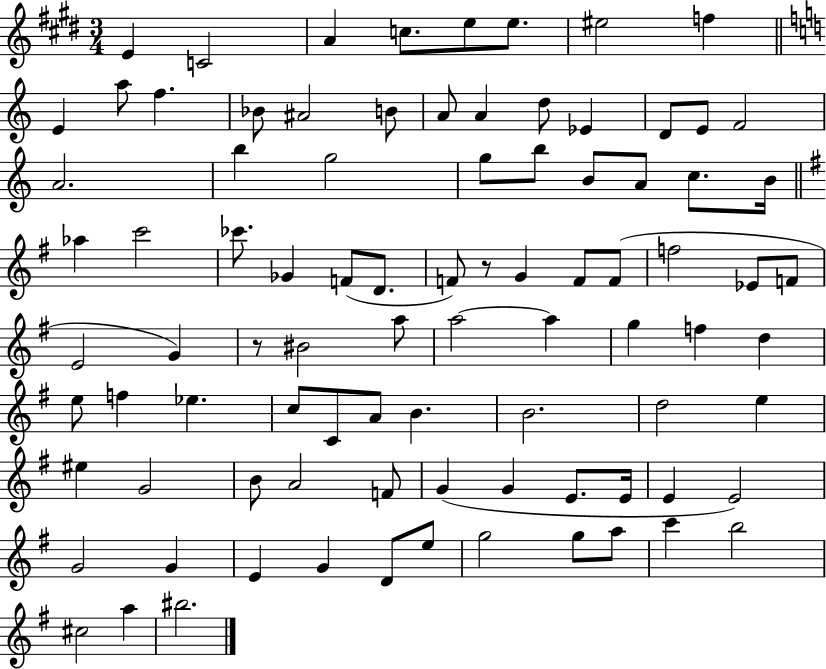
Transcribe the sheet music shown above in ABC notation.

X:1
T:
M:3/4
L:1/8
K:E
E2 =C4 | A2 =c3/2 e e3/2 | ^e4 =f2 ||
K:Am
E2 a f3 | _B ^A4 =B | A A2 d _E2 | D E F4 |
A6 | b2 g4 | g b B A c3/2 B/2 ||
K:G
_a2 c'4 | _c'3/2 _G2 (=F D3/2 | =F) z G2 =F (=F | =f4 _E =F |
E4 G2) | z ^B4 a | a4- a2 | g2 =f2 d2 |
e =f2 _e3 | c C A B3 | B6 | d4 e2 |
^e2 G4 | B A4 =F | (G2 G2 E3/2 E/2 | E2 E4) |
G4 G2 | E2 G2 D e | g4 g a | c'2 b4 |
^c4 a2 | ^b6 |]